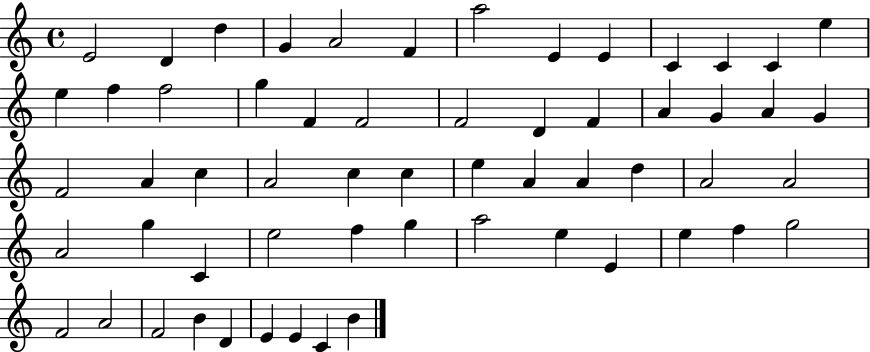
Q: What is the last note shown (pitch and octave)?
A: B4